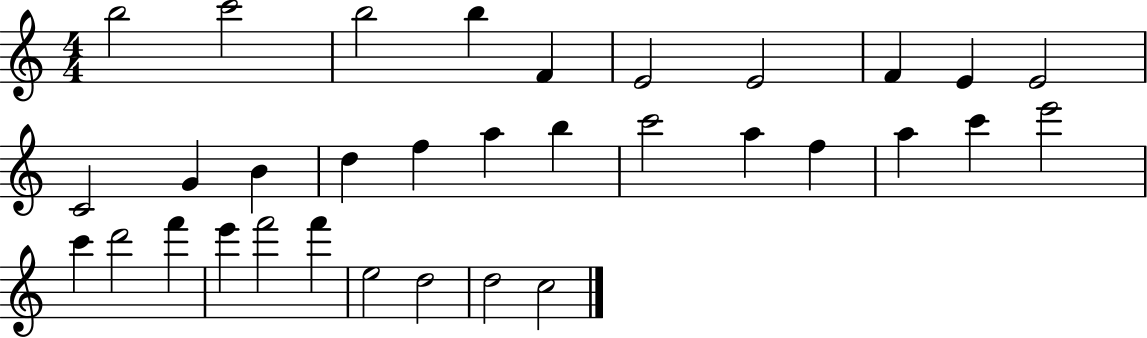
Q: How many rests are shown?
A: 0